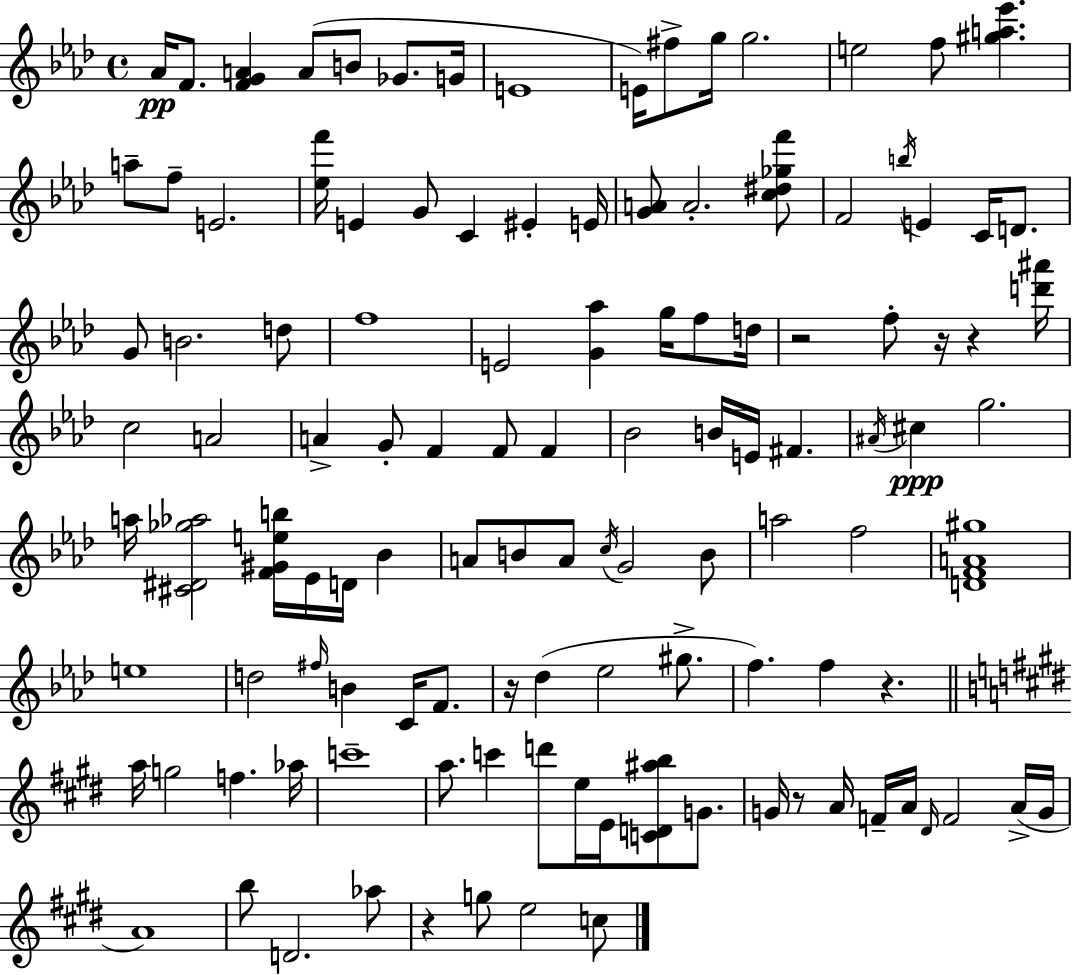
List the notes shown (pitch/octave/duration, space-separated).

Ab4/s F4/e. [F4,G4,A4]/q A4/e B4/e Gb4/e. G4/s E4/w E4/s F#5/e G5/s G5/h. E5/h F5/e [G#5,A5,Eb6]/q. A5/e F5/e E4/h. [Eb5,F6]/s E4/q G4/e C4/q E#4/q E4/s [G4,A4]/e A4/h. [C5,D#5,Gb5,F6]/e F4/h {B5/s} E4/q C4/s D4/e. G4/e B4/h. D5/e F5/w E4/h [G4,Ab5]/q G5/s F5/e D5/s R/h F5/e R/s R/q [D6,A#6]/s C5/h A4/h A4/q G4/e F4/q F4/e F4/q Bb4/h B4/s E4/s F#4/q. {A#4/s} C#5/q G5/h. A5/s [C#4,D#4,Gb5,Ab5]/h [F4,G#4,E5,B5]/s Eb4/s D4/s Bb4/q A4/e B4/e A4/e {C5/s} G4/h B4/e A5/h F5/h [D4,F4,A4,G#5]/w E5/w D5/h {F#5/s} B4/q C4/s F4/e. R/s Db5/q Eb5/h G#5/e. F5/q. F5/q R/q. A5/s G5/h F5/q. Ab5/s C6/w A5/e. C6/q D6/e E5/s E4/s [C4,D4,A#5,B5]/e G4/e. G4/s R/e A4/s F4/s A4/s {D#4/s} F4/h A4/s G4/s A4/w B5/e D4/h. Ab5/e R/q G5/e E5/h C5/e